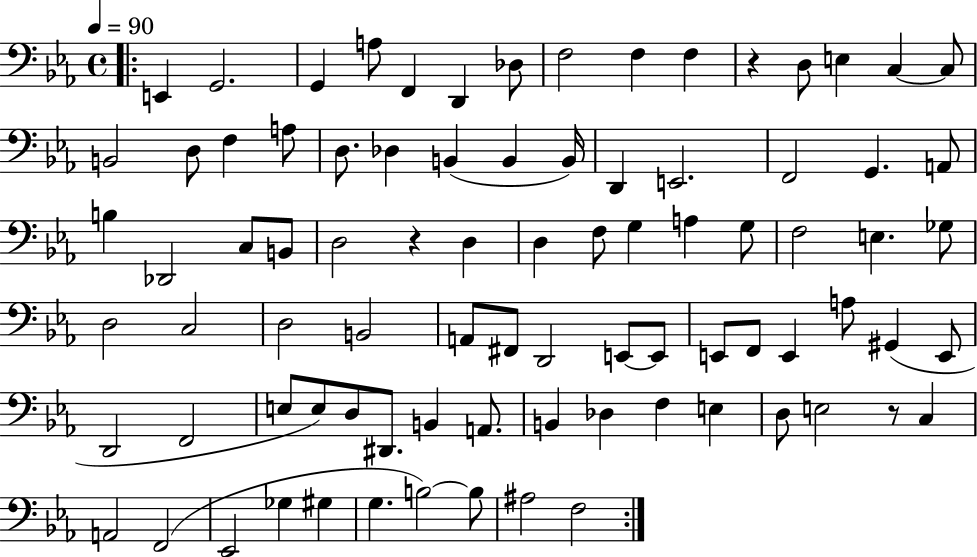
E2/q G2/h. G2/q A3/e F2/q D2/q Db3/e F3/h F3/q F3/q R/q D3/e E3/q C3/q C3/e B2/h D3/e F3/q A3/e D3/e. Db3/q B2/q B2/q B2/s D2/q E2/h. F2/h G2/q. A2/e B3/q Db2/h C3/e B2/e D3/h R/q D3/q D3/q F3/e G3/q A3/q G3/e F3/h E3/q. Gb3/e D3/h C3/h D3/h B2/h A2/e F#2/e D2/h E2/e E2/e E2/e F2/e E2/q A3/e G#2/q E2/e D2/h F2/h E3/e E3/e D3/e D#2/e. B2/q A2/e. B2/q Db3/q F3/q E3/q D3/e E3/h R/e C3/q A2/h F2/h Eb2/h Gb3/q G#3/q G3/q. B3/h B3/e A#3/h F3/h